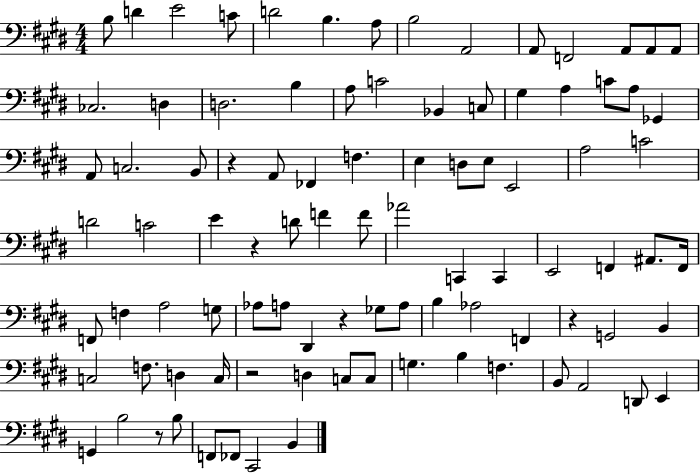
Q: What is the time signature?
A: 4/4